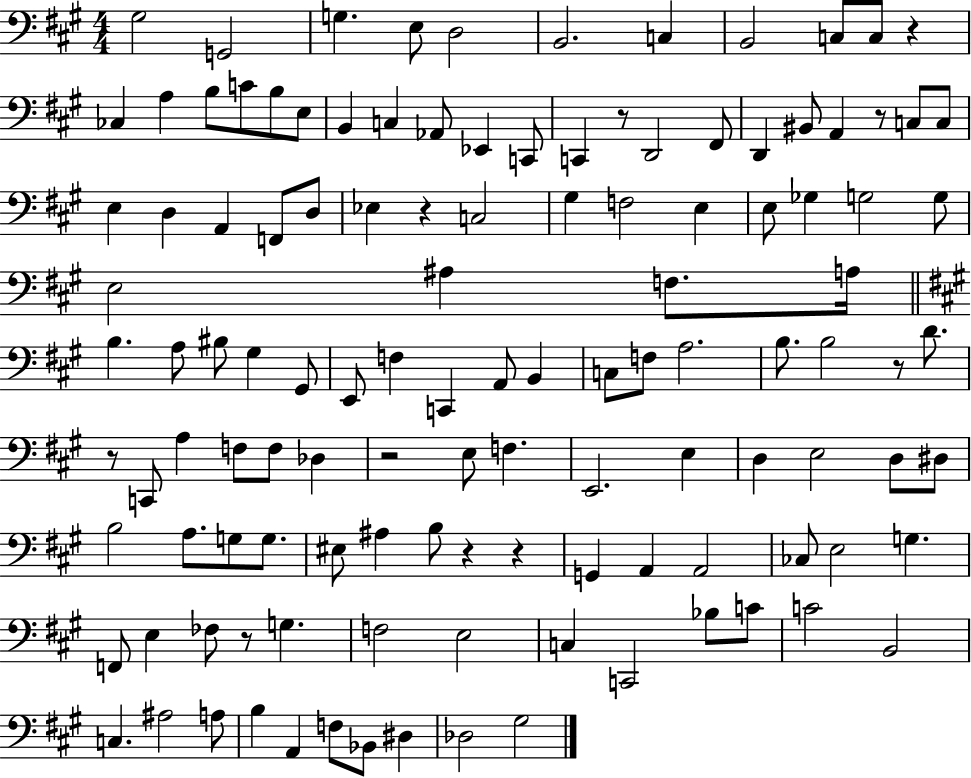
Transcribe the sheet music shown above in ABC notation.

X:1
T:
M:4/4
L:1/8
K:A clef=bass
G,4 =G,,4 | =G,3 E, D,4 | B,,6 =C,2 | B,,4 =C, =C, z2 |
_C,2 A,2 B, =C B, E, | B,,2 =C,2 _A,, _E,,2 =C,, | =C,,2 z D,,4 F,, | D,,2 ^B,, A,,2 z =C, =C, |
E,2 D,2 A,,2 =F,, D, | _E,2 z2 =C,4 | G,2 =F,4 E,2 | E, _G,2 =G,4 =G, |
E,4 ^A,2 =F,3/2 =A,/2 ||
K:A clef=bass
B,3 A, ^B, G,2 G,, | E,, =F,2 =C,,2 A,, B,,2 | =C, =F, A,6 | B,3/2 B,4 z D3/2 |
z =C,, A,2 =F, =F, _D,2 | z4 E, =F,3 | E,,6 E,2 | D,2 E,4 D, ^D, |
B,4 A,3/2 =G, =G,3/2 | ^E, ^A,2 B, z2 z2 | =G,,2 A,,2 A,,4 | _C, E,4 =G,3 |
=F,, E,2 _F, z =G,3 | =F,4 E,4 | =C,2 =C,,4 _B, =C | =C4 B,,4 |
=C,3 ^A,4 =A, | B,2 A,,2 =F, _B,, ^D,2 | _D,4 G,4 |]